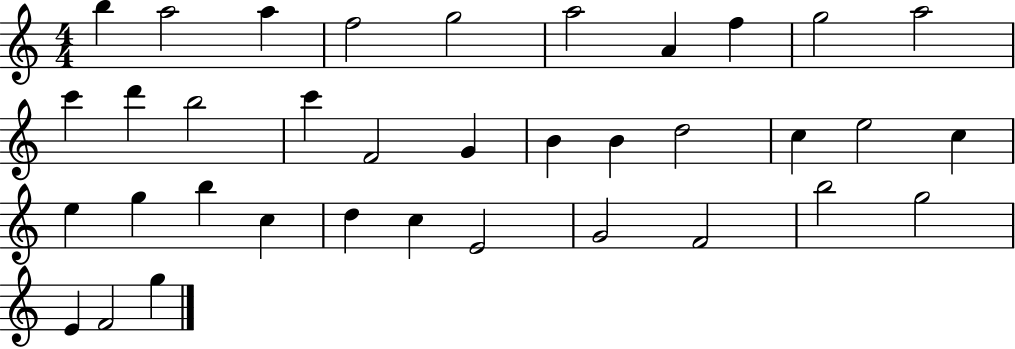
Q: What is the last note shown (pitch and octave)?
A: G5